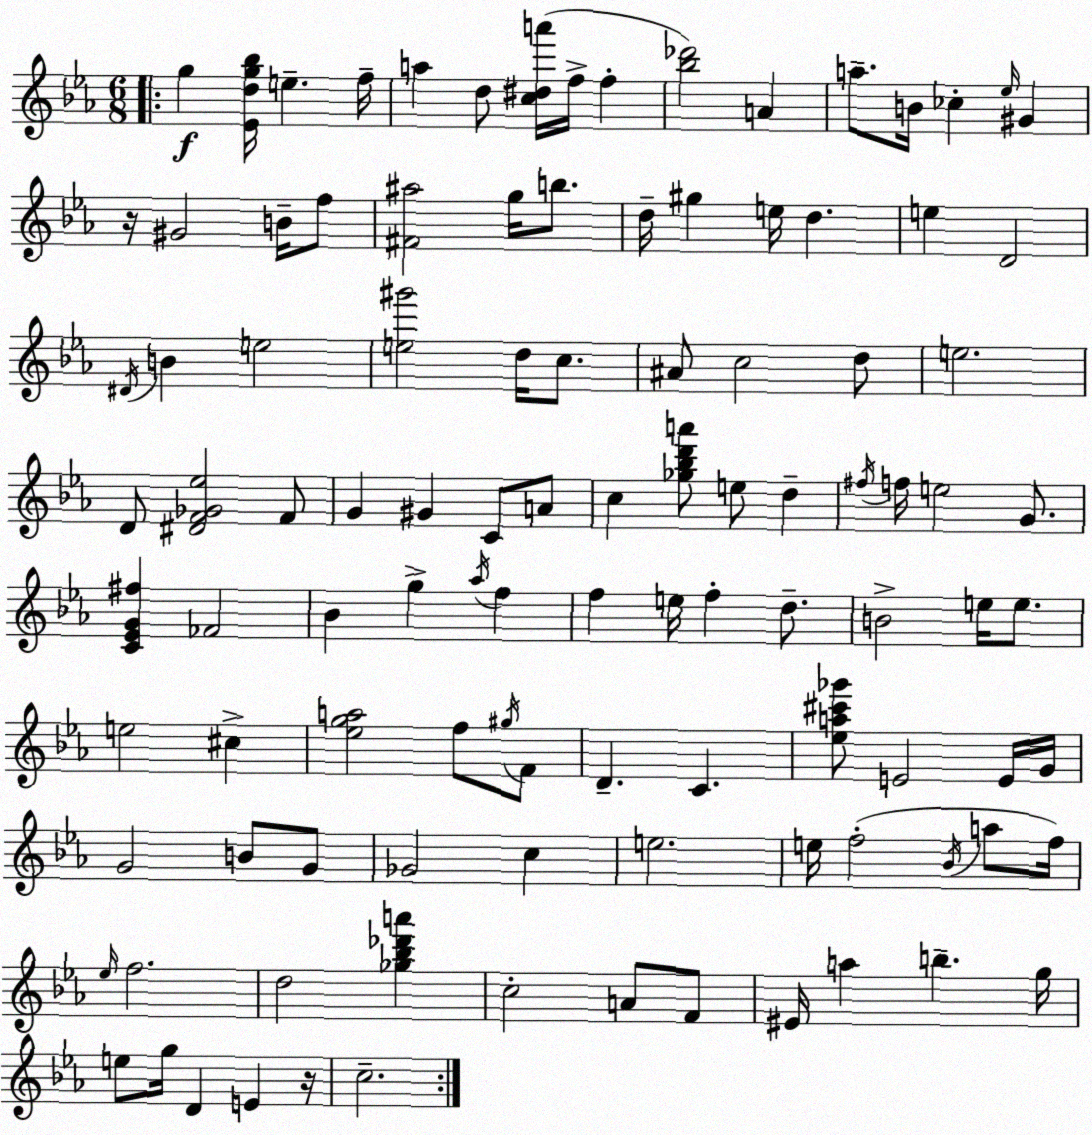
X:1
T:
M:6/8
L:1/8
K:Cm
|: !f!g2 [Edgb]/2 !tenuto!=e3 !tenuto!f/2 | =a2 d ([c^d=a']/2 !accent!f/2 .f2 | [b_d']4) =A2 | !tenuto!=a3/2 =B/2 ._c2 {e/2} ^G2 |
z/2 ^G4 !tenuto!=B/2 f | [^F^a]4 g/2 =b3/2 | !tenuto!d/2 ^g2 =e/2 d3 | =e2 D4 |
{/^D/2} =B2 =e4 | [=e^g']4 d/2 c3/2 | ^A c4 d | =e6 |
D [^DF_Ge]4 F | G2 ^G2 C =A | c2 [_gbd'=a'] =e !tenuto!d2 | {/^f/2} =f/2 =e4 G3/2 |
[CEG^f]2 _F4 | B2 !accent!g2 {/a/2} f2 | f2 =e/2 .f2 !tenuto!d3/2 | !accent!=B4 =e/2 =e3/2 |
=e4 !accent!^c2 | [eg=a]4 f {/^g/2} F | !tenuto!D3 C3 | [e=a^c'_g'] =E4 =E/2 =G/2 |
G4 =B G | _G4 c2 | =e6 | =e/2 (.f4 {/B/2} =a f/2) |
{e/2} f6 | d4 [_gb_d'=a']2 | .c4 =A F | ^E/2 =a2 !tenuto!=b3 g/2 |
=e g/2 D2 =E2 z/2 | !tenuto!c6 :|